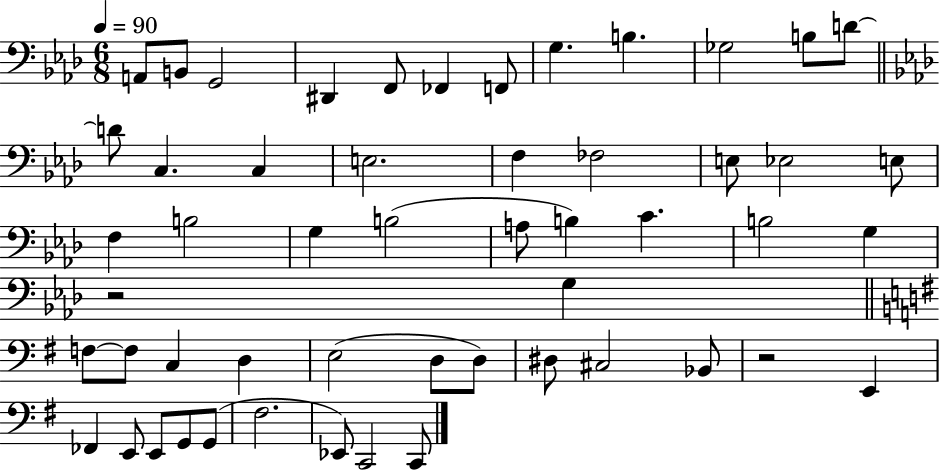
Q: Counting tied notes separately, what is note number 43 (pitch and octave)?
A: Fb2